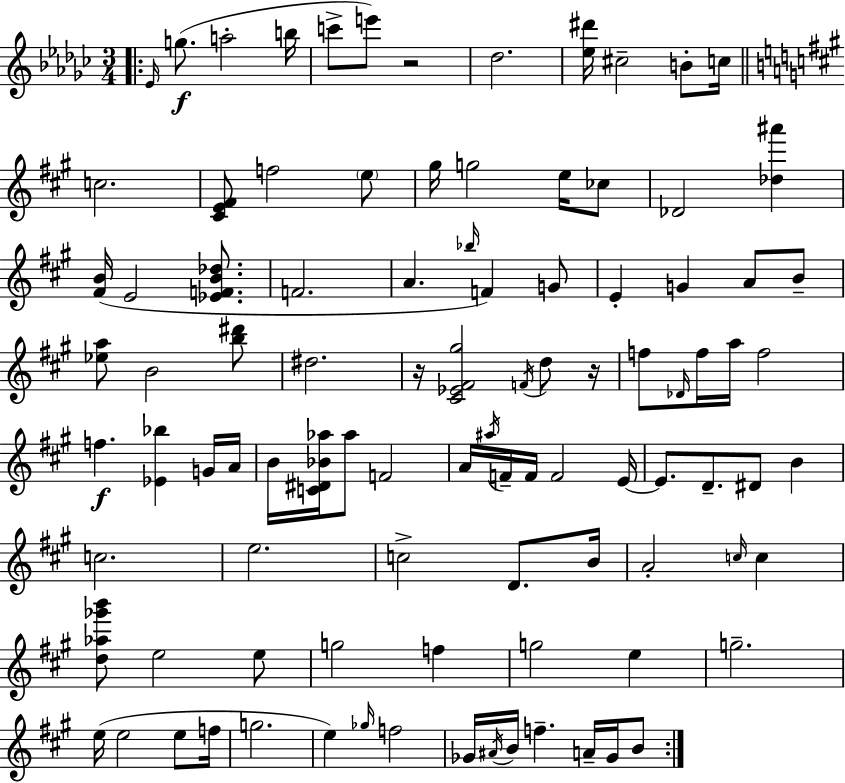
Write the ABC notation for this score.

X:1
T:
M:3/4
L:1/8
K:Ebm
|: {E/2} (!f!=g3/2 .=a4 =b/2 | !accent!=c' =e') z4 | d6 | [e^d']/2 !tenuto!^c4 .=B =c/2 ||
K:A
=c6 | [CEF] =f4 e | g/2 =g4 e/2 _c | _D4 [_d^a']2 |
([FB]/2 E4 [_E=FB_d]3/2 | =F6 | A3 {_b/2} =F2) =G | .E2 =G2 A !tenuto!B |
[_ea] B4 [b^d'] | ^d6 | z/2 [C_EFg]4 {/=F/2} d z/2 | =f {_D/2} =f/2 a/2 =f4 |
!f!=f3 [_E_b]2 =G/2 A/2 | B/2 [=C^D_B_a]/2 _a =F4 | A/2 {/^a/2} !tenuto!=F/2 =F/2 =F4 E/2- | E3/2 !tenuto!D3/2 ^D B2 |
=c6 | e6 | !accent!=c4 D3/2 B/2 | .A4 {=c/2} =c2 |
[d_a_g'b'] e4 e | =g4 =f2 | =g4 e2 | !tenuto!=g6 |
(e/2 e4 e =f/2 | =g6 | e2) {_g/2} =f4 | _G/2 {/^A/2} B/2 !tenuto!=f3 !tenuto!=A/2 _G/2 B :|